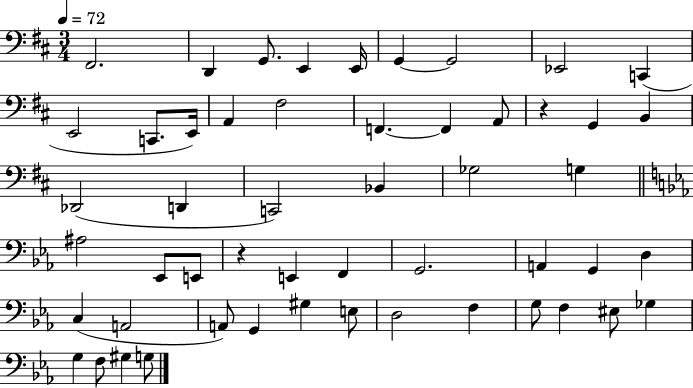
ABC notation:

X:1
T:
M:3/4
L:1/8
Q:1/4=72
K:D clef=bass
F,,6 | D,,2 G,,3/2 E,,2 E,,/2 | G,,2- G,,4 | _E,,4 (=C,,2 |
E,,4 =C,,3/2 E,,/2) | A,,2 F,4 | =F,,3- =F,,2 A,, | z2 G,,2 B,,2 |
(_D,,4 =D,,2 | =C,,4) _B,,2 | _G,4 =G,2 ||
K:Cm clef=bass
^A,4 E,, =E,, | z2 =E,,2 F,,2 | G,,6 | =A,,2 G,,2 D,2 |
(C,2 =A,,4 | =A,,) G,,2 ^G,2 =E, | D,4 F,2 | G, F,2 ^E, _G,2 |
G,2 F, ^G,2 =G, |]